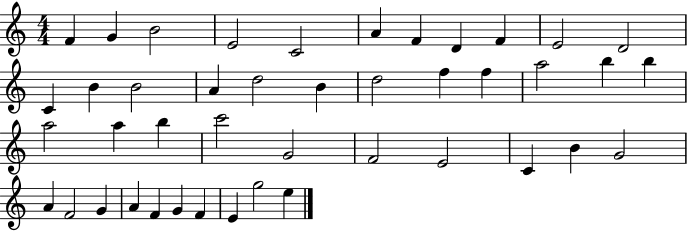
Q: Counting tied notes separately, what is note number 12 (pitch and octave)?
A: C4